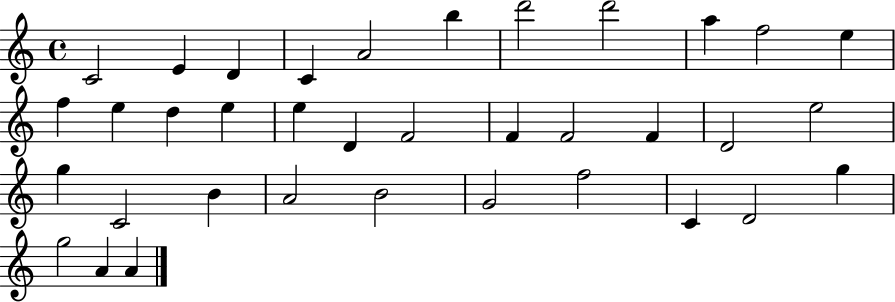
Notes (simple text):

C4/h E4/q D4/q C4/q A4/h B5/q D6/h D6/h A5/q F5/h E5/q F5/q E5/q D5/q E5/q E5/q D4/q F4/h F4/q F4/h F4/q D4/h E5/h G5/q C4/h B4/q A4/h B4/h G4/h F5/h C4/q D4/h G5/q G5/h A4/q A4/q